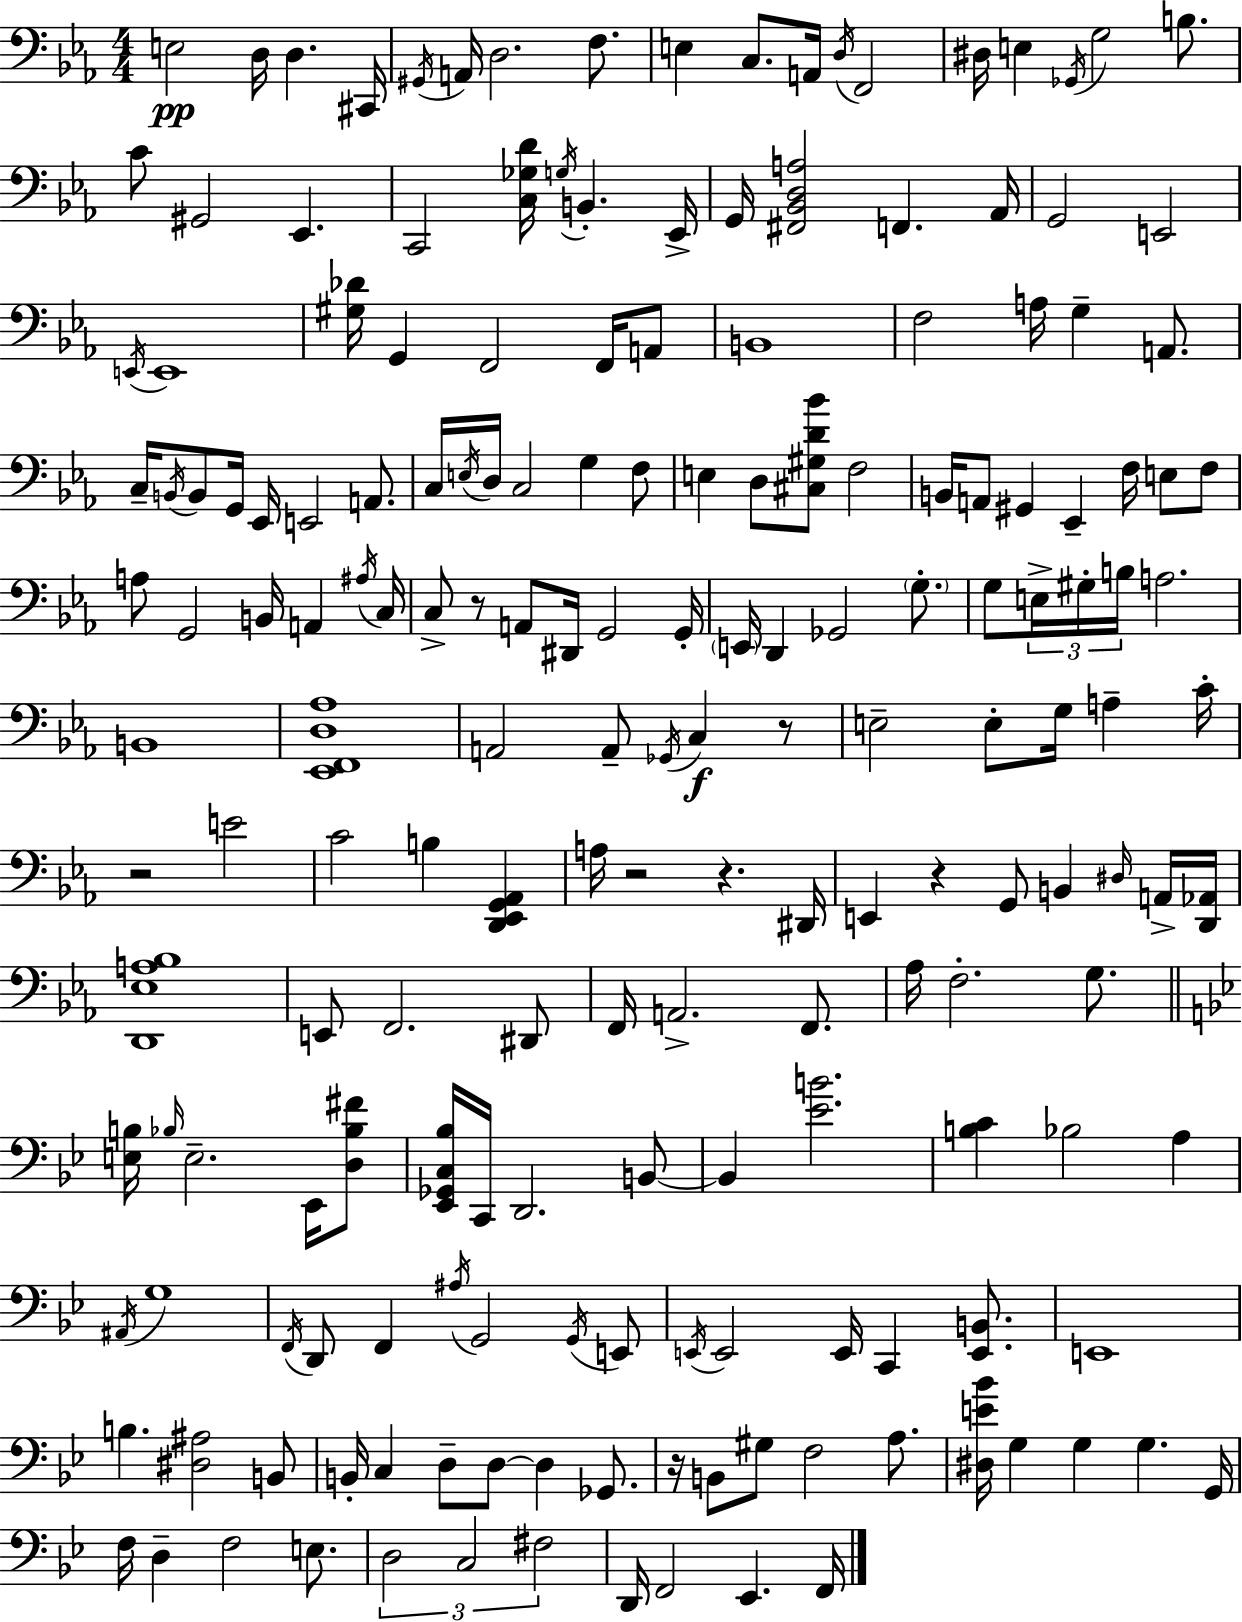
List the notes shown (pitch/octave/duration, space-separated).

E3/h D3/s D3/q. C#2/s {G#2/s} A2/s D3/h. F3/e. E3/q C3/e. A2/s {D3/s} F2/h D#3/s E3/q {Gb2/s} G3/h B3/e. C4/e G#2/h Eb2/q. C2/h [C3,Gb3,D4]/s {G3/s} B2/q. Eb2/s G2/s [F#2,Bb2,D3,A3]/h F2/q. Ab2/s G2/h E2/h {E2/s} E2/w [G#3,Db4]/s G2/q F2/h F2/s A2/e B2/w F3/h A3/s G3/q A2/e. C3/s {B2/s} B2/e G2/s Eb2/s E2/h A2/e. C3/s {E3/s} D3/s C3/h G3/q F3/e E3/q D3/e [C#3,G#3,D4,Bb4]/e F3/h B2/s A2/e G#2/q Eb2/q F3/s E3/e F3/e A3/e G2/h B2/s A2/q {A#3/s} C3/s C3/e R/e A2/e D#2/s G2/h G2/s E2/s D2/q Gb2/h G3/e. G3/e 3(E3/s G#3/s B3/s) A3/h. B2/w [Eb2,F2,D3,Ab3]/w A2/h A2/e {Gb2/s} C3/q R/e E3/h E3/e G3/s A3/q C4/s R/h E4/h C4/h B3/q [D2,Eb2,G2,Ab2]/q A3/s R/h R/q. D#2/s E2/q R/q G2/e B2/q {D#3/s} A2/s [D2,Ab2]/s [D2,Eb3,A3,Bb3]/w E2/e F2/h. D#2/e F2/s A2/h. F2/e. Ab3/s F3/h. G3/e. [E3,B3]/s {Bb3/s} E3/h. Eb2/s [D3,Bb3,F#4]/e [Eb2,Gb2,C3,Bb3]/s C2/s D2/h. B2/e B2/q [Eb4,B4]/h. [B3,C4]/q Bb3/h A3/q {A#2/s} G3/w {F2/s} D2/e F2/q {A#3/s} G2/h {G2/s} E2/e {E2/s} E2/h E2/s C2/q [E2,B2]/e. E2/w B3/q. [D#3,A#3]/h B2/e B2/s C3/q D3/e D3/e D3/q Gb2/e. R/s B2/e G#3/e F3/h A3/e. [D#3,E4,Bb4]/s G3/q G3/q G3/q. G2/s F3/s D3/q F3/h E3/e. 3(D3/h C3/h F#3/h) D2/s F2/h Eb2/q. F2/s